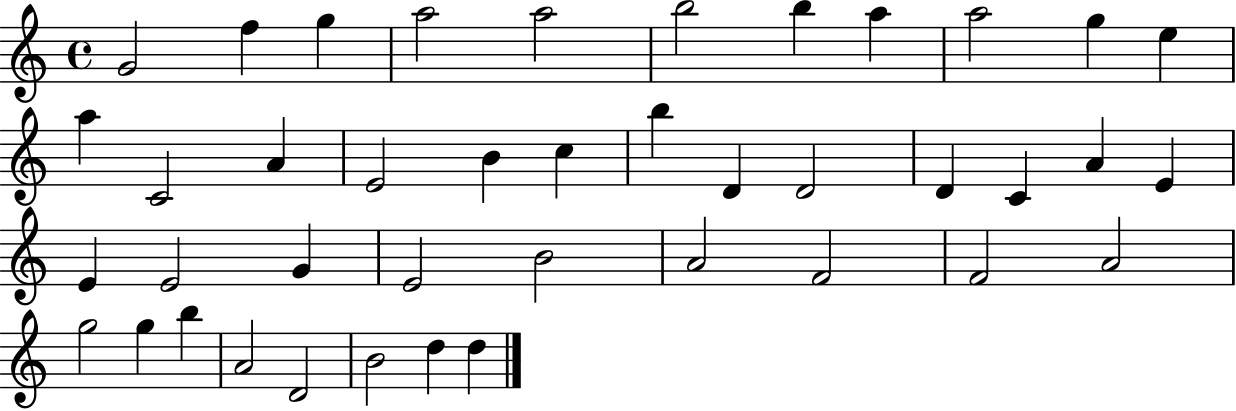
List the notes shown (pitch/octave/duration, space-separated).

G4/h F5/q G5/q A5/h A5/h B5/h B5/q A5/q A5/h G5/q E5/q A5/q C4/h A4/q E4/h B4/q C5/q B5/q D4/q D4/h D4/q C4/q A4/q E4/q E4/q E4/h G4/q E4/h B4/h A4/h F4/h F4/h A4/h G5/h G5/q B5/q A4/h D4/h B4/h D5/q D5/q